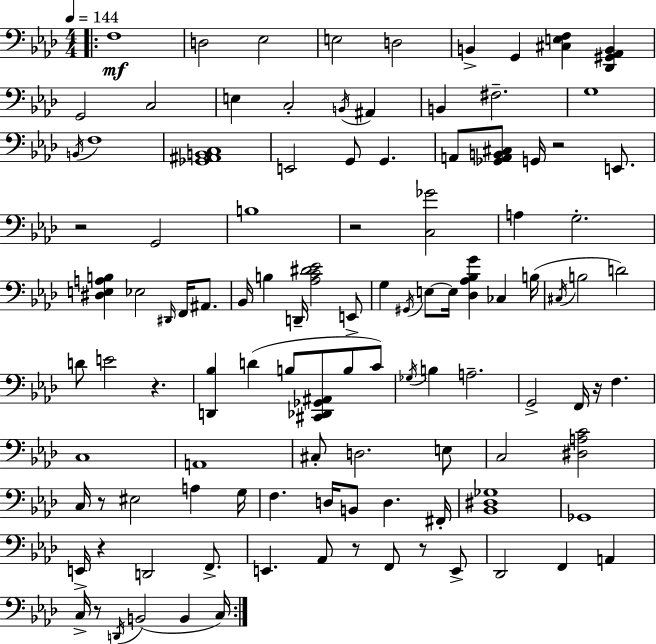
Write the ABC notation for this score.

X:1
T:
M:4/4
L:1/8
Q:1/4=144
K:Ab clef=bass
|: !mf!F,8 | =D,4 E,4 | =E,4 =D,4 | !accent!=B,,2 G,,2 [^C,=E,F,]2 [D,,^G,,A,,=B,,]2 |
G,,4 C,4 | =E,2 .C,4 {/=B,,/2} ^A,,2 | =B,,2 !tenuto!^F,6 | G,8 |
{/=B,,/2} F,8 | [_G,,^A,,=B,,C,]8 | =E,,4 G,, G,,3 | =A,, [_G,,=A,,=B,,^C,] =G,,/2 z4 =E,,3/2 |
z4 G,,4 | =B,8 | z4 [C,_G]4 | =A,2 .G,6 |
[^D,=E,=A,=B,]2 _E,4 {^D,,/2} F,,/2 ^A,,3/2 | B,,/2 =B,2 !tenuto!=D,,/2 [A,C^DE]4 !accent!=E,, | G,2 {/^G,,/2} =E,- =E,/2 [D,A,B,=G]2 _C,2 (=B,/2 | {/^C,/2} =B,4 =D4) |
=D =E4 z3 | [=D,,B,]2 (=D2 =B, [^C,,_D,,_G,,^A,,] =B, =C) | {/_G,/2} =B,2 !tenuto!=A,6 | !accent!G,,4 F,,/2 z/2 F,3 |
C,8 | =A,,8 | .^C, =D,6 =E, | C,4 [^D,=A,C]4 |
C,/2 z ^E,4 =A,2 G,/2 | F,3 =D,/2 =B,, =D,3 .^F,,/2 | [B,,^D,_G,]8 | _G,,8 |
!accent!=E,,/2 z2 =D,,4 !accent!F,,3/2 | =E,,3 A,, z F,, z !accent!=E,, | D,,4 F,,2 =A,,2 | !accent!C,/2 z {/=D,,/2} (=B,,4 =B,,2 C,/2) :|